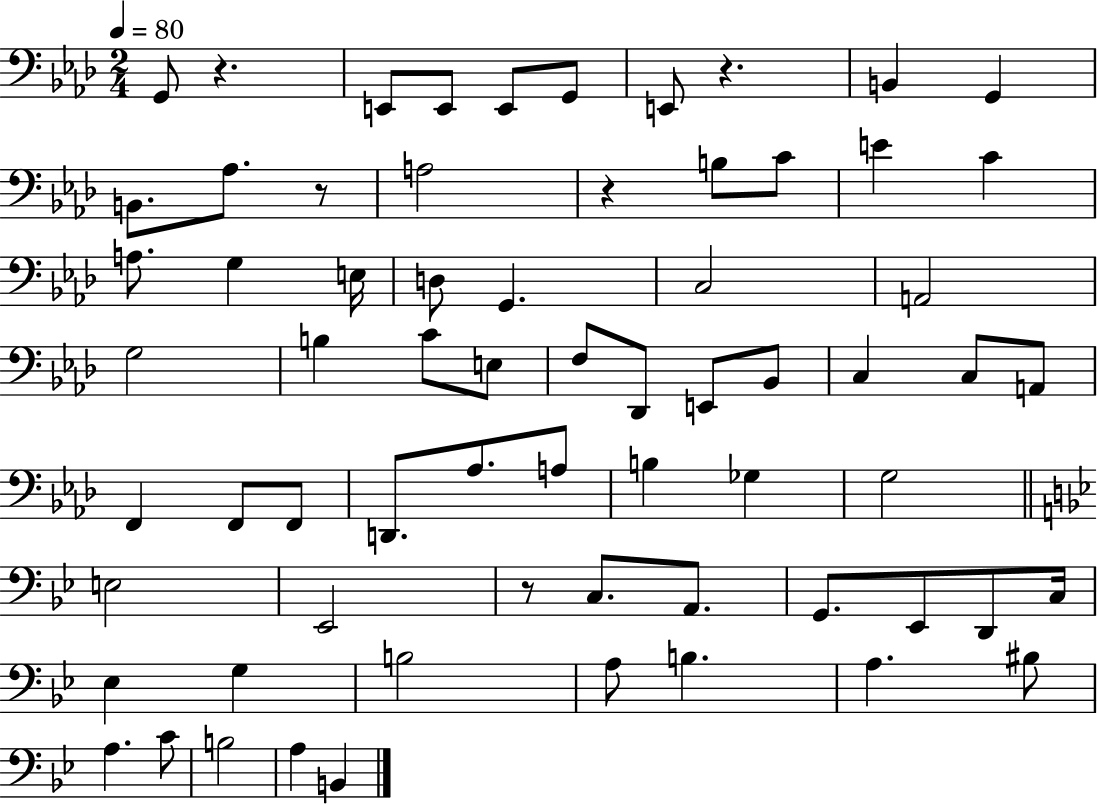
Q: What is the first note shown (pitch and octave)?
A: G2